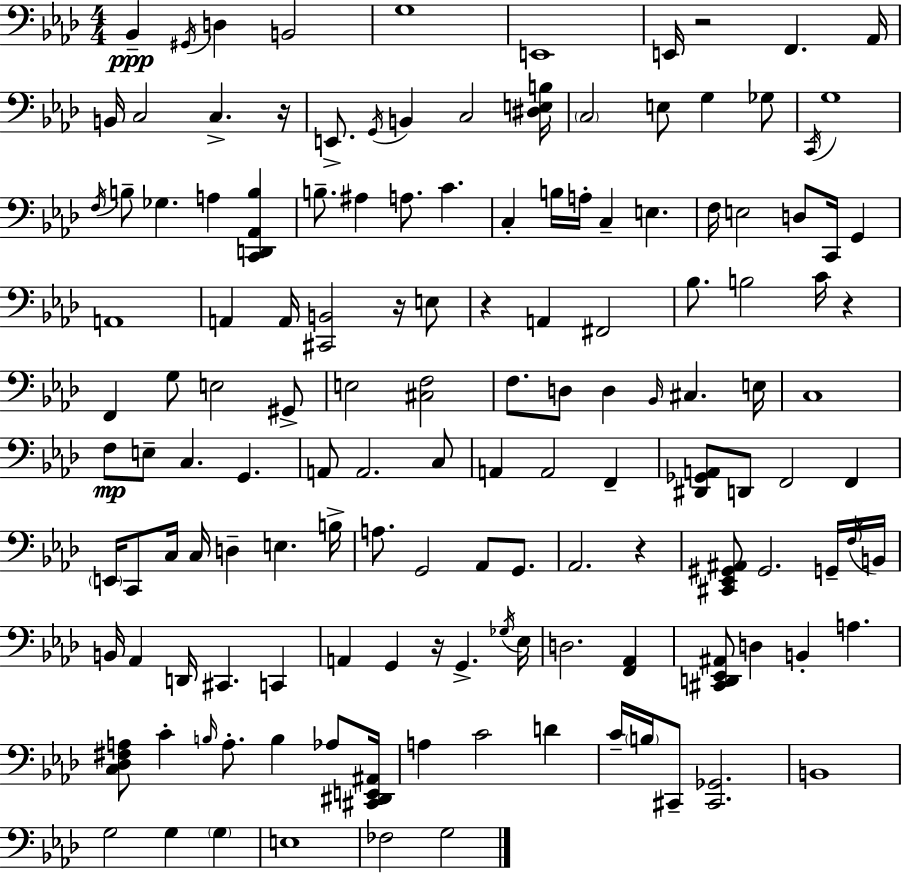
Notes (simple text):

Bb2/q {G#2/s} D3/q B2/h G3/w E2/w E2/s R/h F2/q. Ab2/s B2/s C3/h C3/q. R/s E2/e. {G2/s} B2/q C3/h [D#3,E3,B3]/s C3/h E3/e G3/q Gb3/e {C2/s} G3/w {F3/s} B3/e Gb3/q. A3/q [C2,D2,Ab2,B3]/q B3/e. A#3/q A3/e. C4/q. C3/q B3/s A3/s C3/q E3/q. F3/s E3/h D3/e C2/s G2/q A2/w A2/q A2/s [C#2,B2]/h R/s E3/e R/q A2/q F#2/h Bb3/e. B3/h C4/s R/q F2/q G3/e E3/h G#2/e E3/h [C#3,F3]/h F3/e. D3/e D3/q {Bb2/s} C#3/q. E3/s C3/w F3/e E3/e C3/q. G2/q. A2/e A2/h. C3/e A2/q A2/h F2/q [D#2,Gb2,A2]/e D2/e F2/h F2/q E2/s C2/e C3/s C3/s D3/q E3/q. B3/s A3/e. G2/h Ab2/e G2/e. Ab2/h. R/q [C#2,Eb2,G#2,A#2]/e G#2/h. G2/s {F3/s} B2/s B2/s Ab2/q D2/s C#2/q. C2/q A2/q G2/q R/s G2/q. {Gb3/s} Eb3/s D3/h. [F2,Ab2]/q [C#2,D2,Eb2,A#2]/e D3/q B2/q A3/q. [C3,Db3,F#3,A3]/e C4/q {B3/s} A3/e. B3/q Ab3/e [C#2,D#2,E2,A#2]/s A3/q C4/h D4/q C4/s B3/s C#2/e [C#2,Gb2]/h. B2/w G3/h G3/q G3/q E3/w Fb3/h G3/h